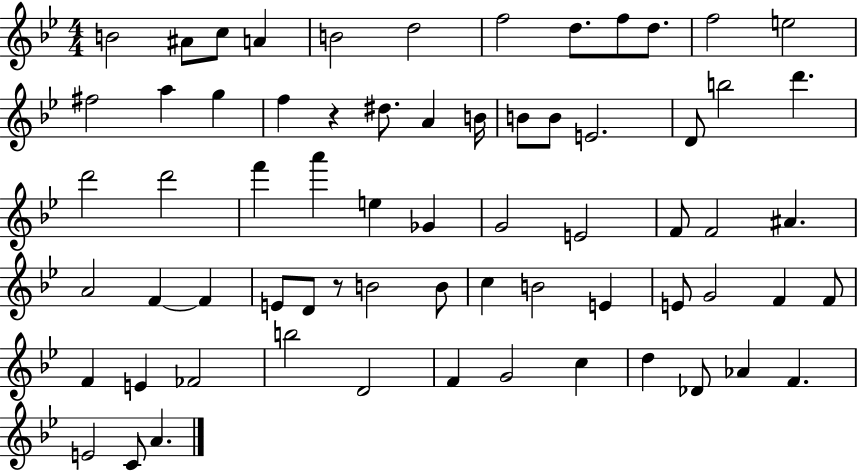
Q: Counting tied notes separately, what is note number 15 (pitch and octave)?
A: G5